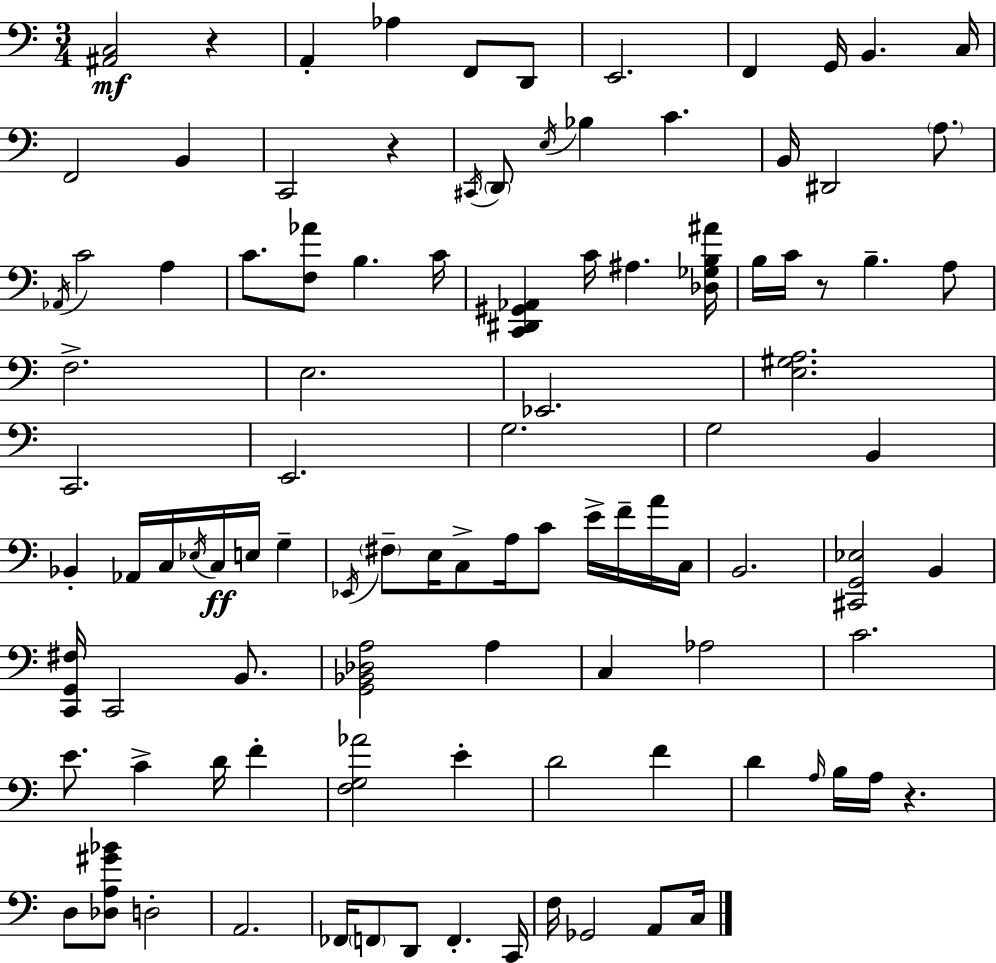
[A#2,C3]/h R/q A2/q Ab3/q F2/e D2/e E2/h. F2/q G2/s B2/q. C3/s F2/h B2/q C2/h R/q {C#2/s} D2/e {E3/s} Bb3/q C4/q. B2/s D#2/h A3/e. {Ab2/s} C4/h A3/q C4/e. [F3,Ab4]/e B3/q. C4/s [C2,D#2,G#2,Ab2]/q C4/s A#3/q. [Db3,Gb3,B3,A#4]/s B3/s C4/s R/e B3/q. A3/e F3/h. E3/h. Eb2/h. [E3,G#3,A3]/h. C2/h. E2/h. G3/h. G3/h B2/q Bb2/q Ab2/s C3/s {Eb3/s} C3/s E3/s G3/q {Eb2/s} F#3/e E3/s C3/e A3/s C4/e E4/s F4/s A4/s C3/s B2/h. [C#2,G2,Eb3]/h B2/q [C2,G2,F#3]/s C2/h B2/e. [G2,Bb2,Db3,A3]/h A3/q C3/q Ab3/h C4/h. E4/e. C4/q D4/s F4/q [F3,G3,Ab4]/h E4/q D4/h F4/q D4/q {A3/s} B3/s A3/s R/q. D3/e [Db3,A3,G#4,Bb4]/e D3/h A2/h. Fb2/s F2/e D2/e F2/q. C2/s F3/s Gb2/h A2/e C3/s